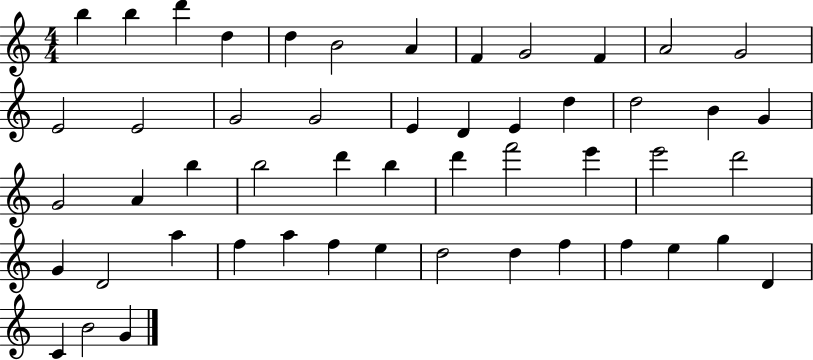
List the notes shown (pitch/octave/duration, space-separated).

B5/q B5/q D6/q D5/q D5/q B4/h A4/q F4/q G4/h F4/q A4/h G4/h E4/h E4/h G4/h G4/h E4/q D4/q E4/q D5/q D5/h B4/q G4/q G4/h A4/q B5/q B5/h D6/q B5/q D6/q F6/h E6/q E6/h D6/h G4/q D4/h A5/q F5/q A5/q F5/q E5/q D5/h D5/q F5/q F5/q E5/q G5/q D4/q C4/q B4/h G4/q